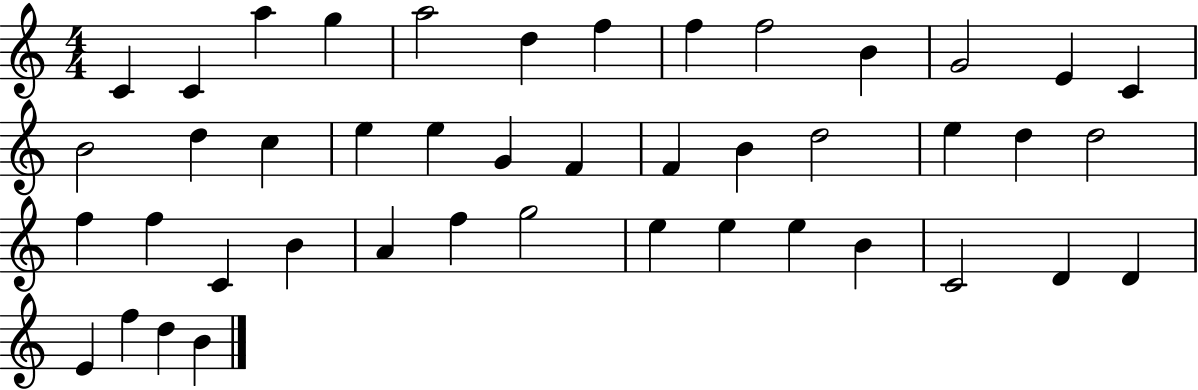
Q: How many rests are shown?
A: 0